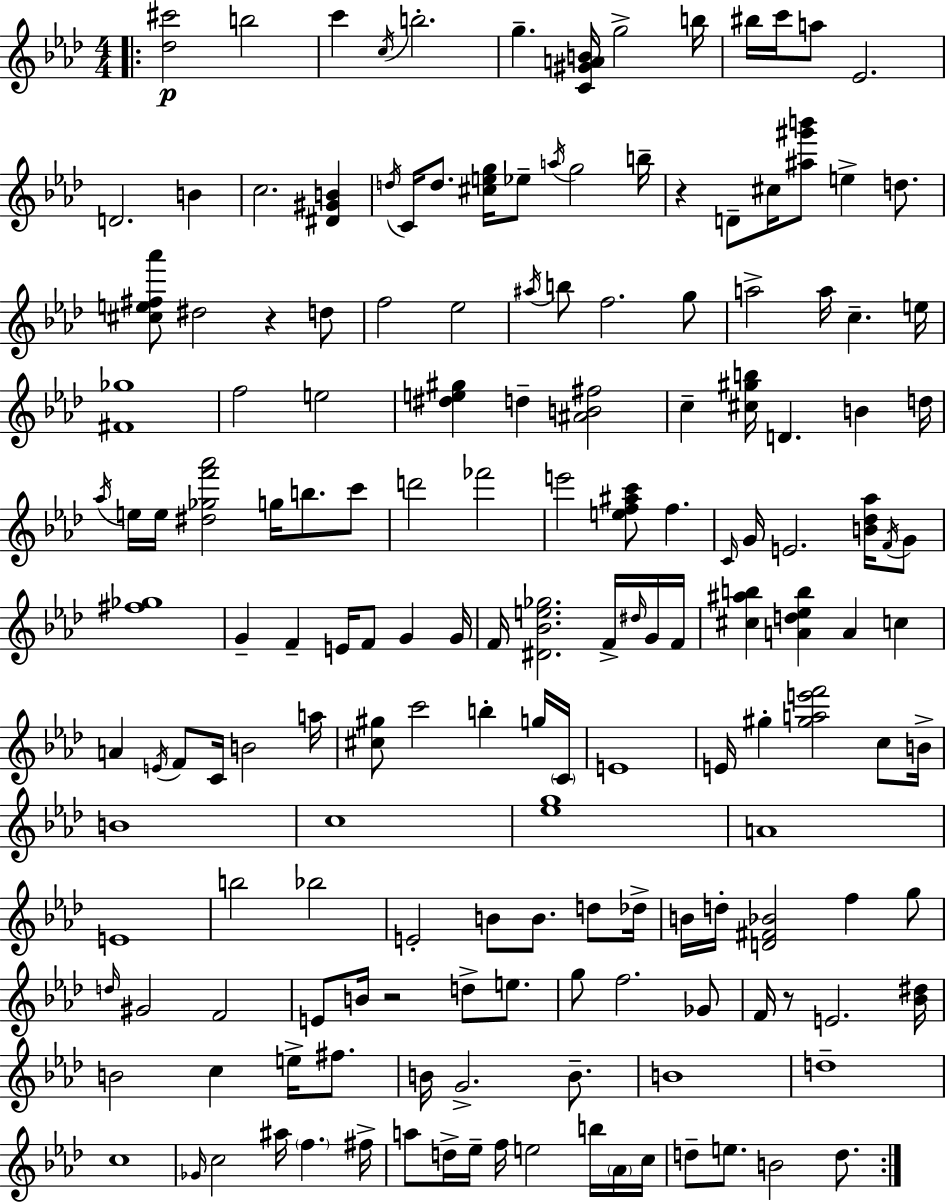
[Db5,C#6]/h B5/h C6/q {C5/s} B5/h. G5/q. [C4,G#4,A4,B4]/s G5/h B5/s B#5/s C6/s A5/e Eb4/h. D4/h. B4/q C5/h. [D#4,G#4,B4]/q {D5/s} C4/s D5/e. [C#5,E5,G5]/s Eb5/e {A5/s} G5/h B5/s R/q D4/e C#5/s [A#5,G#6,B6]/e E5/q D5/e. [C#5,E5,F#5,Ab6]/e D#5/h R/q D5/e F5/h Eb5/h {A#5/s} B5/e F5/h. G5/e A5/h A5/s C5/q. E5/s [F#4,Gb5]/w F5/h E5/h [D#5,E5,G#5]/q D5/q [A#4,B4,F#5]/h C5/q [C#5,G#5,B5]/s D4/q. B4/q D5/s {Ab5/s} E5/s E5/s [D#5,Gb5,F6,Ab6]/h G5/s B5/e. C6/e D6/h Fb6/h E6/h [E5,F5,A#5,C6]/e F5/q. {C4/s} G4/s E4/h. [B4,Db5,Ab5]/s {F4/s} G4/e [F#5,Gb5]/w G4/q F4/q E4/s F4/e G4/q G4/s F4/s [D#4,Bb4,E5,Gb5]/h. F4/s {D#5/s} G4/s F4/s [C#5,A#5,B5]/q [A4,D5,Eb5,B5]/q A4/q C5/q A4/q {E4/s} F4/e C4/s B4/h A5/s [C#5,G#5]/e C6/h B5/q G5/s C4/s E4/w E4/s G#5/q [G#5,A5,E6,F6]/h C5/e B4/s B4/w C5/w [Eb5,G5]/w A4/w E4/w B5/h Bb5/h E4/h B4/e B4/e. D5/e Db5/s B4/s D5/s [D4,F#4,Bb4]/h F5/q G5/e {D5/s} G#4/h F4/h E4/e B4/s R/h D5/e E5/e. G5/e F5/h. Gb4/e F4/s R/e E4/h. [Bb4,D#5]/s B4/h C5/q E5/s F#5/e. B4/s G4/h. B4/e. B4/w D5/w C5/w {Gb4/s} C5/h A#5/s F5/q. F#5/s A5/e D5/s Eb5/s F5/s E5/h B5/s Ab4/s C5/s D5/e E5/e. B4/h D5/e.